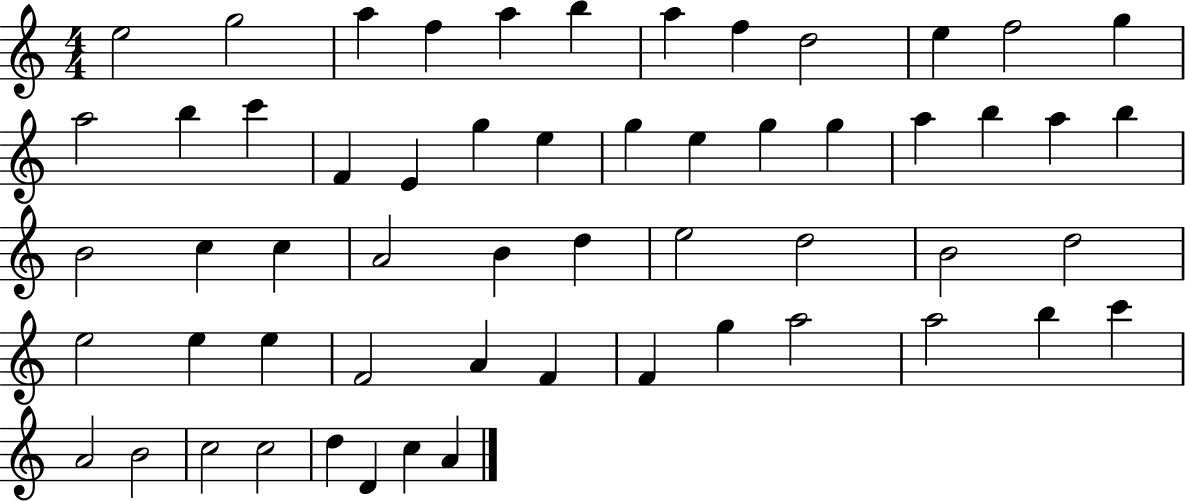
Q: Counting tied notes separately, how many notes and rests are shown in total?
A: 57